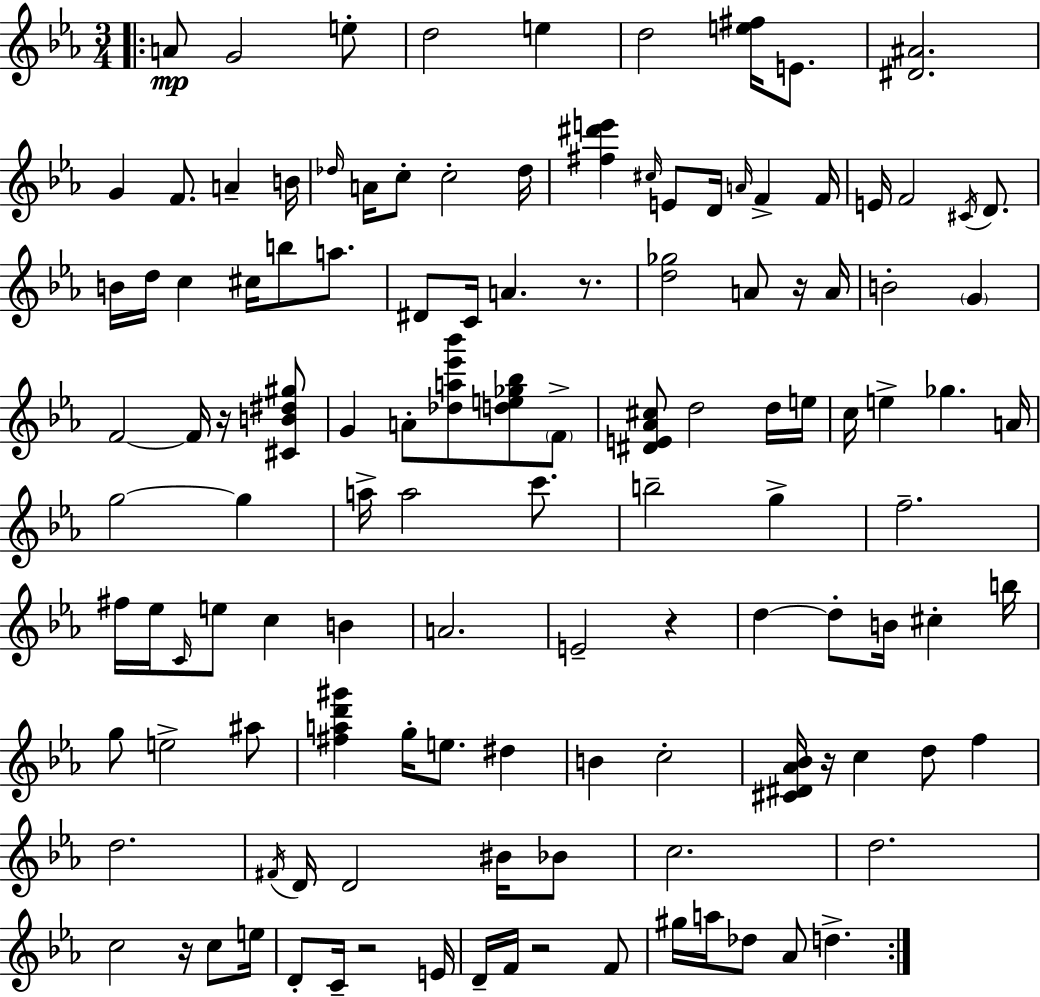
X:1
T:
M:3/4
L:1/8
K:Eb
|: !mp!=A G4 .=e | d4 =e2 | d4 [=e^f]/2 =E3/2 | [^D^A]6 |
G2 F3/2 !tenuto!=A2 =B/2 | {_d/2} =A/2 .c .c4 _d/2 | [^f^d'=e']2 {^c/2} =E =D/2 {=A/2} !accent!=F2 =F/2 | =E/2 F4 {/^C/2} D3/2 |
=B/2 d/2 c2 ^c/2 =b =a3/2 | ^D C/2 =A3 z3/2 | [d_g]4 =A z/2 =A/2 | .=B4 G2 |
F4- F/2 z/2 [^C=B^d^g] | G2 .=A [_d=ae'b'] [=d=e_gb] !accent!F | [^D=EA^c] =d4 =d/2 =e/2 | c/2 !accent!=e2 _g3 =A/2 |
g4- g2 | !accent!=a/2 =a4 c'3/2 | !tenuto!=b4 !accent!g2 | !tenuto!f6 |
^f/2 e/2 {C/2} =e c2 =B2 | =A6 | !tenuto!=E4 z2 | d2- .d =B/2 .^c2 =b/2 |
g !accent!=e4 ^a | [^f=ad'^g']2 .=g/2 =e3/2 ^d2 | =B2 .c4 | [^C^DAB]/2 z/2 =c2 =d f2 |
d6 | {/^F/2} D/2 D4 ^B/2 _B | c6 | d6 |
c4 z/2 c =e/2 | .D !tenuto!C/2 z4 =E/2 | !tenuto!D/2 F/2 z4 F | ^g/2 =a/2 _d _A !accent!=d3 :|